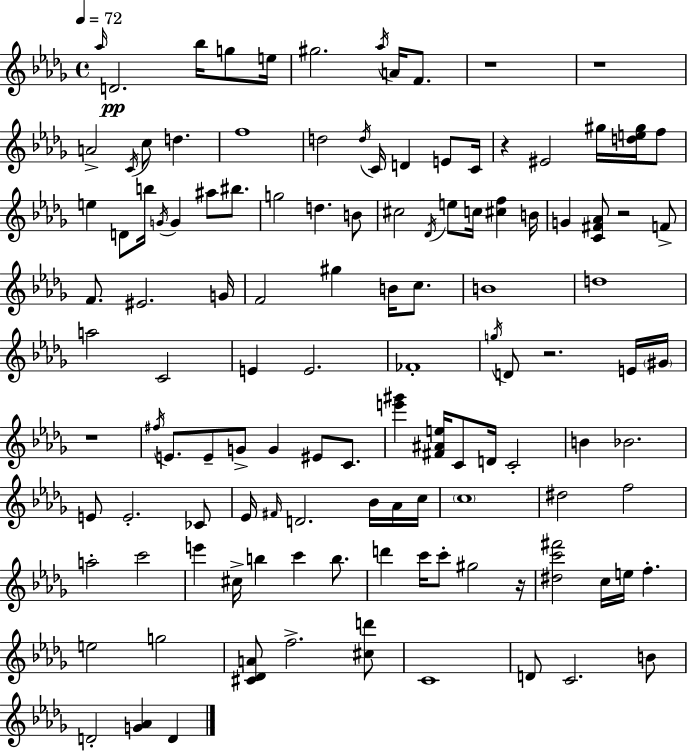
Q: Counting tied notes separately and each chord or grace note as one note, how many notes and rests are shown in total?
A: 121